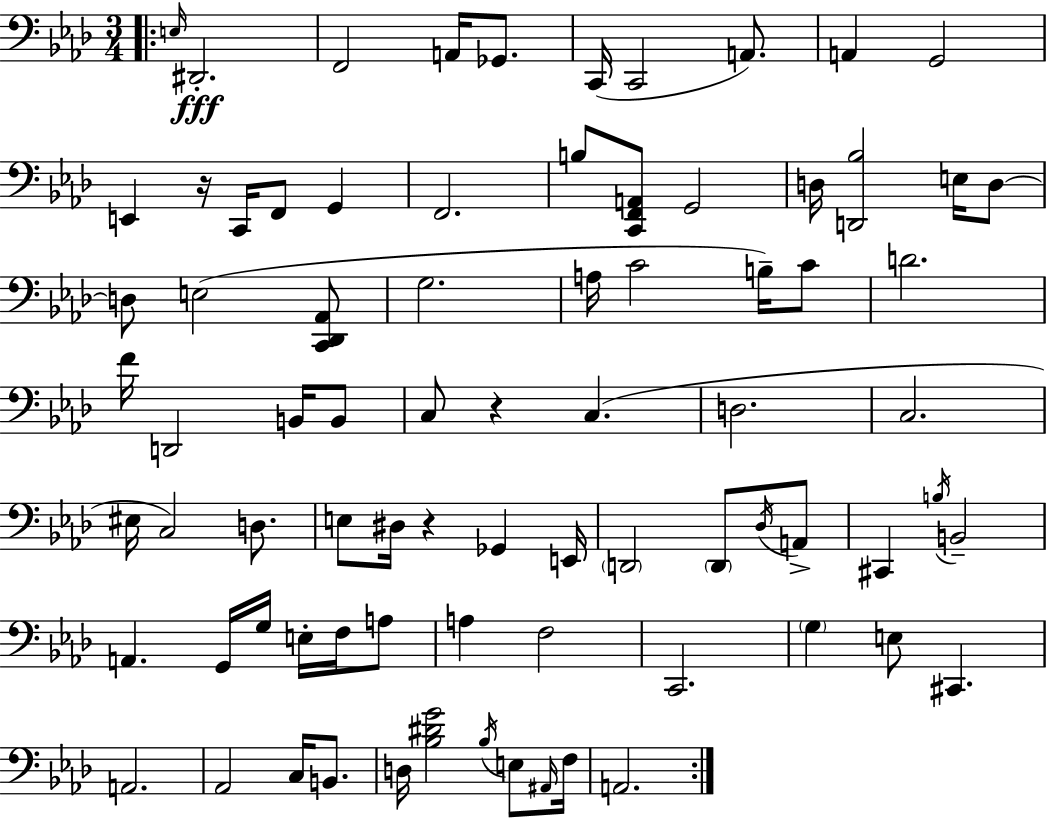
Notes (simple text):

{E3/s} D#2/h. F2/h A2/s Gb2/e. C2/s C2/h A2/e. A2/q G2/h E2/q R/s C2/s F2/e G2/q F2/h. B3/e [C2,F2,A2]/e G2/h D3/s [D2,Bb3]/h E3/s D3/e D3/e E3/h [C2,Db2,Ab2]/e G3/h. A3/s C4/h B3/s C4/e D4/h. F4/s D2/h B2/s B2/e C3/e R/q C3/q. D3/h. C3/h. E#3/s C3/h D3/e. E3/e D#3/s R/q Gb2/q E2/s D2/h D2/e {Db3/s} A2/e C#2/q {B3/s} B2/h A2/q. G2/s G3/s E3/s F3/s A3/e A3/q F3/h C2/h. G3/q E3/e C#2/q. A2/h. Ab2/h C3/s B2/e. D3/s [Bb3,D#4,G4]/h {Bb3/s} E3/e {A#2/s} F3/s A2/h.